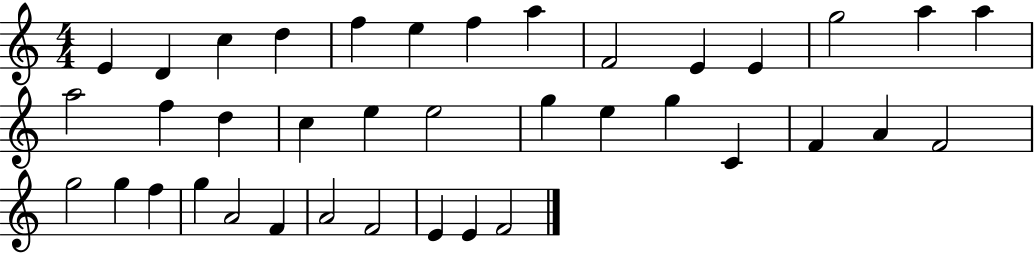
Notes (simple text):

E4/q D4/q C5/q D5/q F5/q E5/q F5/q A5/q F4/h E4/q E4/q G5/h A5/q A5/q A5/h F5/q D5/q C5/q E5/q E5/h G5/q E5/q G5/q C4/q F4/q A4/q F4/h G5/h G5/q F5/q G5/q A4/h F4/q A4/h F4/h E4/q E4/q F4/h